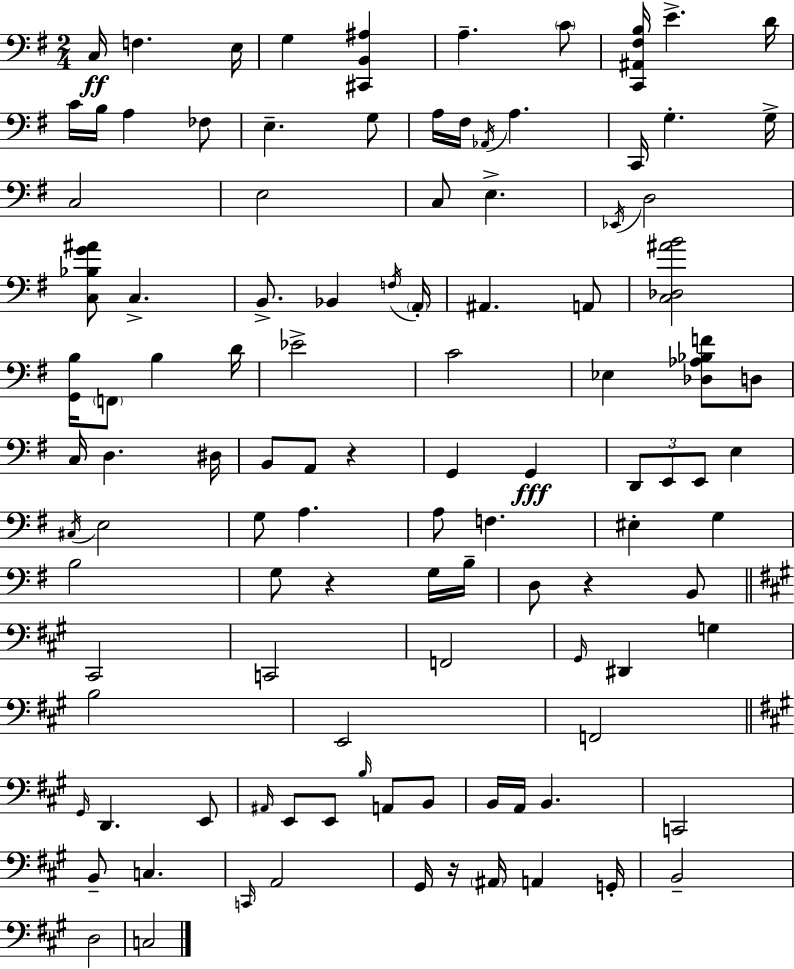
C3/s F3/q. E3/s G3/q [C#2,B2,A#3]/q A3/q. C4/e [C2,A#2,F#3,B3]/s E4/q. D4/s C4/s B3/s A3/q Fb3/e E3/q. G3/e A3/s F#3/s {Ab2/s} A3/q. C2/s G3/q. G3/s C3/h E3/h C3/e E3/q. {Eb2/s} D3/h [C3,Bb3,G4,A#4]/e C3/q. B2/e. Bb2/q {F3/s} A2/s A#2/q. A2/e [C3,Db3,A#4,B4]/h [G2,B3]/s F2/e B3/q D4/s Eb4/h C4/h Eb3/q [Db3,Ab3,Bb3,F4]/e D3/e C3/s D3/q. D#3/s B2/e A2/e R/q G2/q G2/q 3(D2/e E2/e E2/e) E3/q {C#3/s} E3/h G3/e A3/q. A3/e F3/q. E#3/q G3/q B3/h G3/e R/q G3/s B3/s D3/e R/q B2/e C#2/h C2/h F2/h {G#2/s} D#2/q G3/q B3/h E2/h F2/h {G#2/s} D2/q. E2/e {A#2/s} E2/e E2/e {B3/s} A2/e B2/e B2/s A2/s B2/q. C2/h B2/e C3/q. {C2/s} A2/h G#2/s R/s A#2/s A2/q G2/s B2/h D3/h C3/h